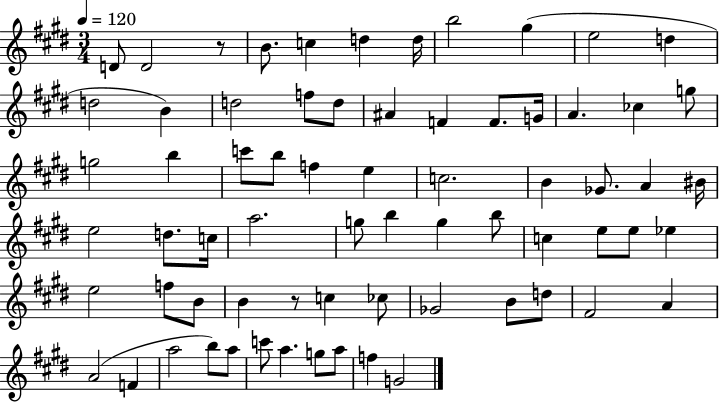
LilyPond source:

{
  \clef treble
  \numericTimeSignature
  \time 3/4
  \key e \major
  \tempo 4 = 120
  d'8 d'2 r8 | b'8. c''4 d''4 d''16 | b''2 gis''4( | e''2 d''4 | \break d''2 b'4) | d''2 f''8 d''8 | ais'4 f'4 f'8. g'16 | a'4. ces''4 g''8 | \break g''2 b''4 | c'''8 b''8 f''4 e''4 | c''2. | b'4 ges'8. a'4 bis'16 | \break e''2 d''8. c''16 | a''2. | g''8 b''4 g''4 b''8 | c''4 e''8 e''8 ees''4 | \break e''2 f''8 b'8 | b'4 r8 c''4 ces''8 | ges'2 b'8 d''8 | fis'2 a'4 | \break a'2( f'4 | a''2 b''8) a''8 | c'''8 a''4. g''8 a''8 | f''4 g'2 | \break \bar "|."
}